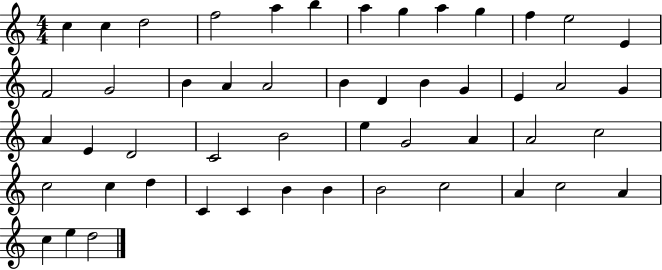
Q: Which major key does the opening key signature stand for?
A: C major